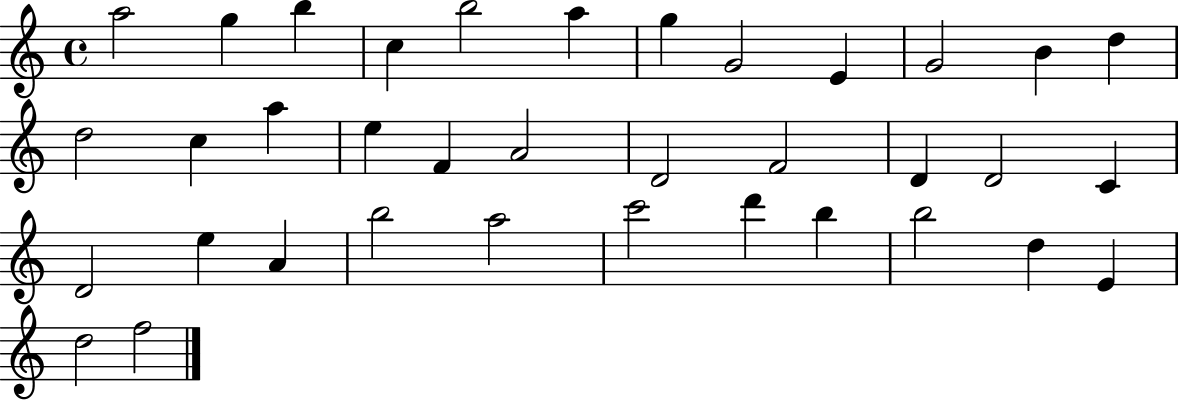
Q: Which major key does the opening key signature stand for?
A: C major